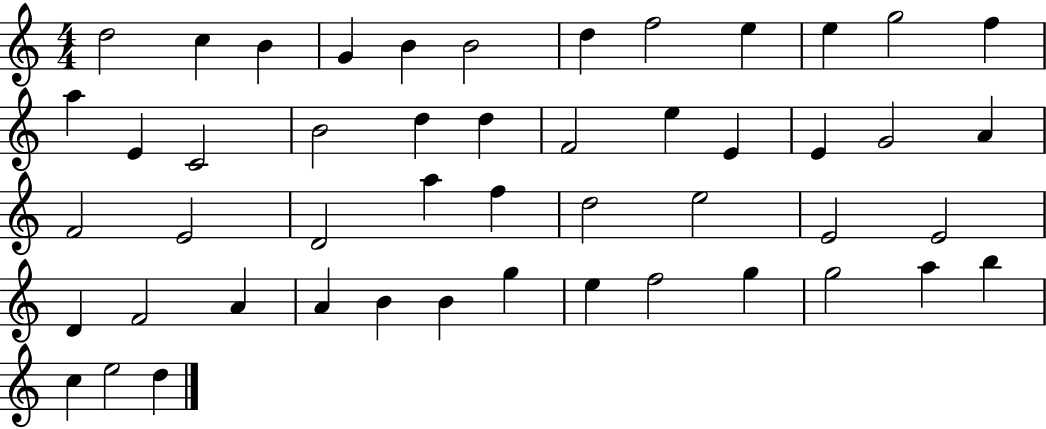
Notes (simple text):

D5/h C5/q B4/q G4/q B4/q B4/h D5/q F5/h E5/q E5/q G5/h F5/q A5/q E4/q C4/h B4/h D5/q D5/q F4/h E5/q E4/q E4/q G4/h A4/q F4/h E4/h D4/h A5/q F5/q D5/h E5/h E4/h E4/h D4/q F4/h A4/q A4/q B4/q B4/q G5/q E5/q F5/h G5/q G5/h A5/q B5/q C5/q E5/h D5/q